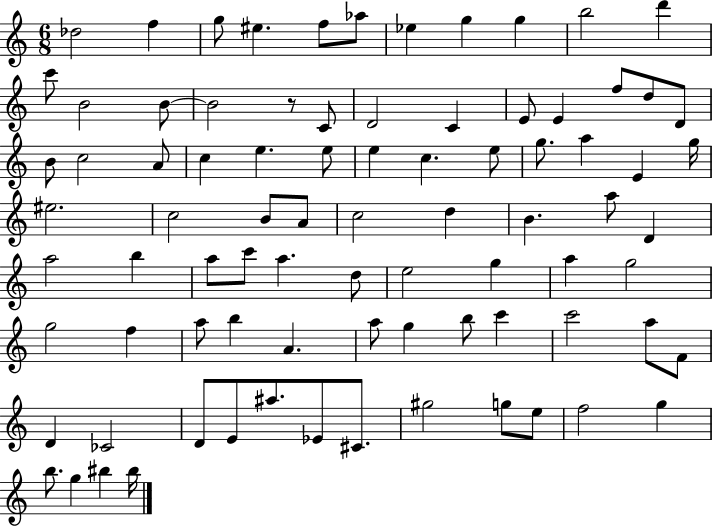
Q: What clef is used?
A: treble